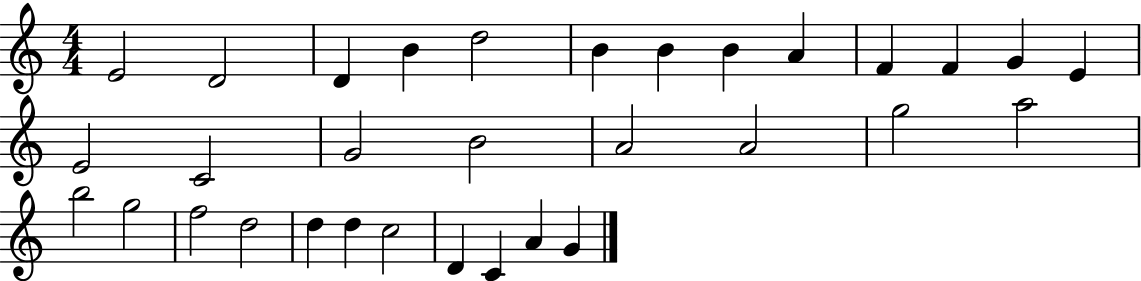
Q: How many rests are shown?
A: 0